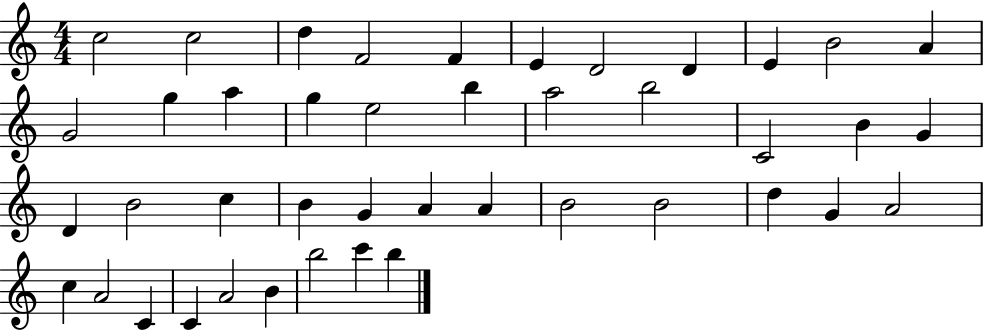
C5/h C5/h D5/q F4/h F4/q E4/q D4/h D4/q E4/q B4/h A4/q G4/h G5/q A5/q G5/q E5/h B5/q A5/h B5/h C4/h B4/q G4/q D4/q B4/h C5/q B4/q G4/q A4/q A4/q B4/h B4/h D5/q G4/q A4/h C5/q A4/h C4/q C4/q A4/h B4/q B5/h C6/q B5/q